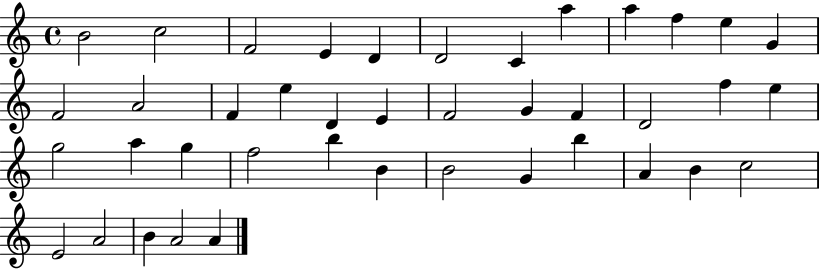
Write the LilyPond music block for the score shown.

{
  \clef treble
  \time 4/4
  \defaultTimeSignature
  \key c \major
  b'2 c''2 | f'2 e'4 d'4 | d'2 c'4 a''4 | a''4 f''4 e''4 g'4 | \break f'2 a'2 | f'4 e''4 d'4 e'4 | f'2 g'4 f'4 | d'2 f''4 e''4 | \break g''2 a''4 g''4 | f''2 b''4 b'4 | b'2 g'4 b''4 | a'4 b'4 c''2 | \break e'2 a'2 | b'4 a'2 a'4 | \bar "|."
}